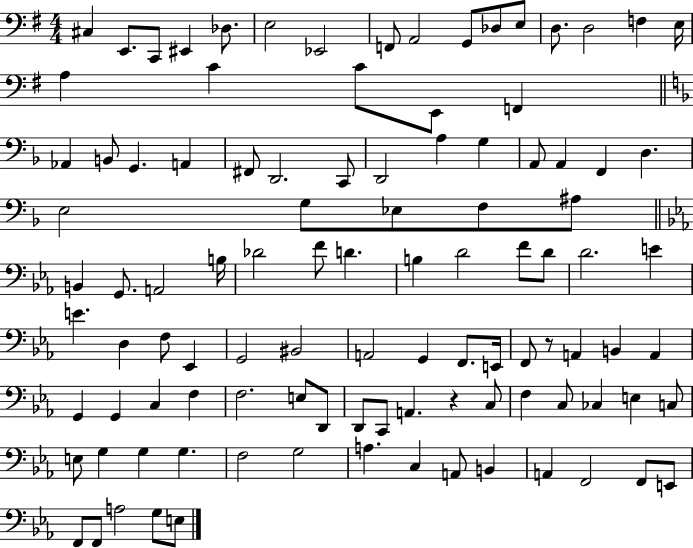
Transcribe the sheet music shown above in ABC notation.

X:1
T:
M:4/4
L:1/8
K:G clef=bass
^C,2 E,,3/2 =C,, ^E,,2 _D,3/2 | E,4 _E,,4 | =F,, A,,4 G,, _D, E, | D,3/2 D,4 =F,2 E,/2 |
A,2 C2 C E,, =F,,2 ||
K:Dm clef=bass
_A,,2 =B,, G,,3 =A,,2 | ^F,, D,,6 C,, | D,,4 A,2 G,2 | A,, A,,2 F,,2 D,3 |
E,4 G, _E, F, ^A, ||
K:Cm clef=bass
=B,,2 G,,3/2 =A,,4 =B,/2 | _D4 F =D3 | =B,2 D4 F D | D6 =E2 |
=E3 D,2 F, _E,,2 | G,,4 ^B,,4 | =A,,4 G,,2 F,,3/2 =E,,/2 | F,, z =A,,2 =B,,2 =A,,2 |
G,,2 G,,2 C,2 F,2 | F,6 =E, D,, | D,, C,, =A,,3 z2 C, | F,2 C, _C,2 =E,2 =C, |
=E, G,2 G,2 G,3 | F,4 G,4 | =A,3 C,2 =A,, =B,,2 | =A,,2 F,,4 F,, =E,, |
F,, F,, =A,4 G, =E, |]